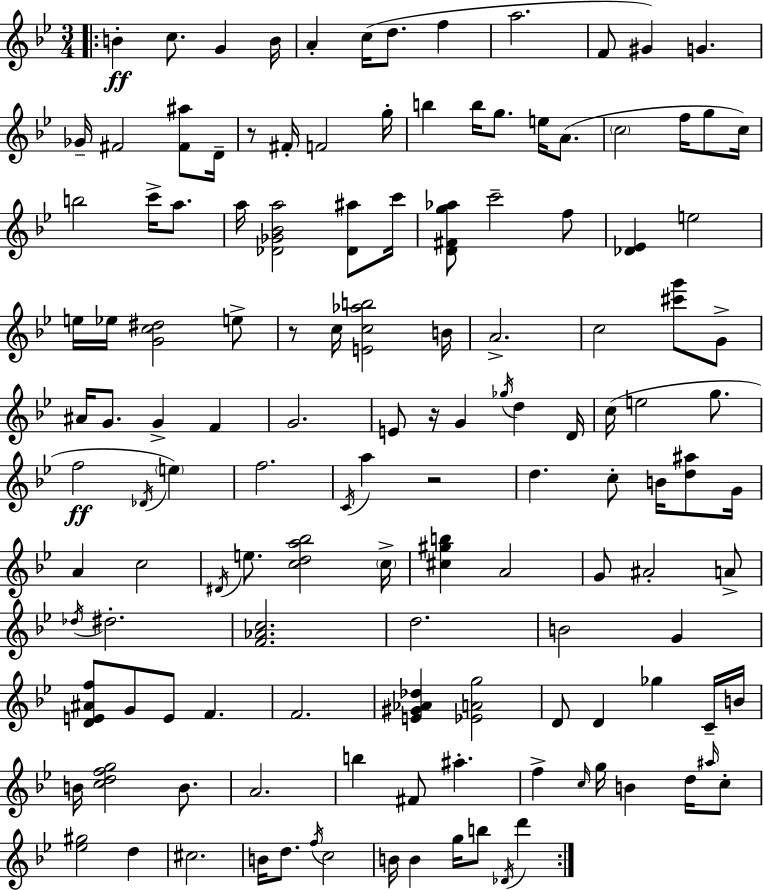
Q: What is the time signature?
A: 3/4